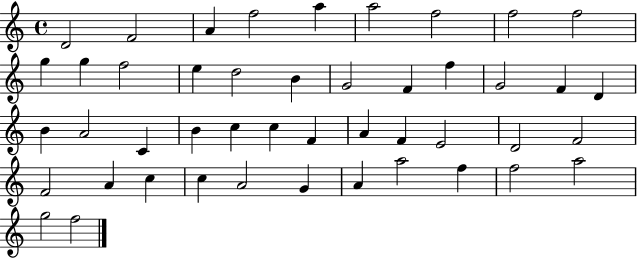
D4/h F4/h A4/q F5/h A5/q A5/h F5/h F5/h F5/h G5/q G5/q F5/h E5/q D5/h B4/q G4/h F4/q F5/q G4/h F4/q D4/q B4/q A4/h C4/q B4/q C5/q C5/q F4/q A4/q F4/q E4/h D4/h F4/h F4/h A4/q C5/q C5/q A4/h G4/q A4/q A5/h F5/q F5/h A5/h G5/h F5/h